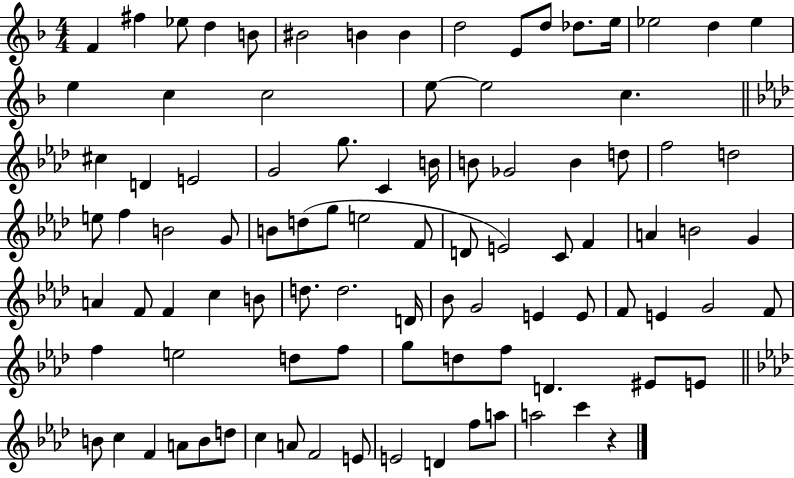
{
  \clef treble
  \numericTimeSignature
  \time 4/4
  \key f \major
  f'4 fis''4 ees''8 d''4 b'8 | bis'2 b'4 b'4 | d''2 e'8 d''8 des''8. e''16 | ees''2 d''4 ees''4 | \break e''4 c''4 c''2 | e''8~ e''2 c''4. | \bar "||" \break \key f \minor cis''4 d'4 e'2 | g'2 g''8. c'4 b'16 | b'8 ges'2 b'4 d''8 | f''2 d''2 | \break e''8 f''4 b'2 g'8 | b'8 d''8( g''8 e''2 f'8 | d'8 e'2) c'8 f'4 | a'4 b'2 g'4 | \break a'4 f'8 f'4 c''4 b'8 | d''8. d''2. d'16 | bes'8 g'2 e'4 e'8 | f'8 e'4 g'2 f'8 | \break f''4 e''2 d''8 f''8 | g''8 d''8 f''8 d'4. eis'8 e'8 | \bar "||" \break \key aes \major b'8 c''4 f'4 a'8 b'8 d''8 | c''4 a'8 f'2 e'8 | e'2 d'4 f''8 a''8 | a''2 c'''4 r4 | \break \bar "|."
}